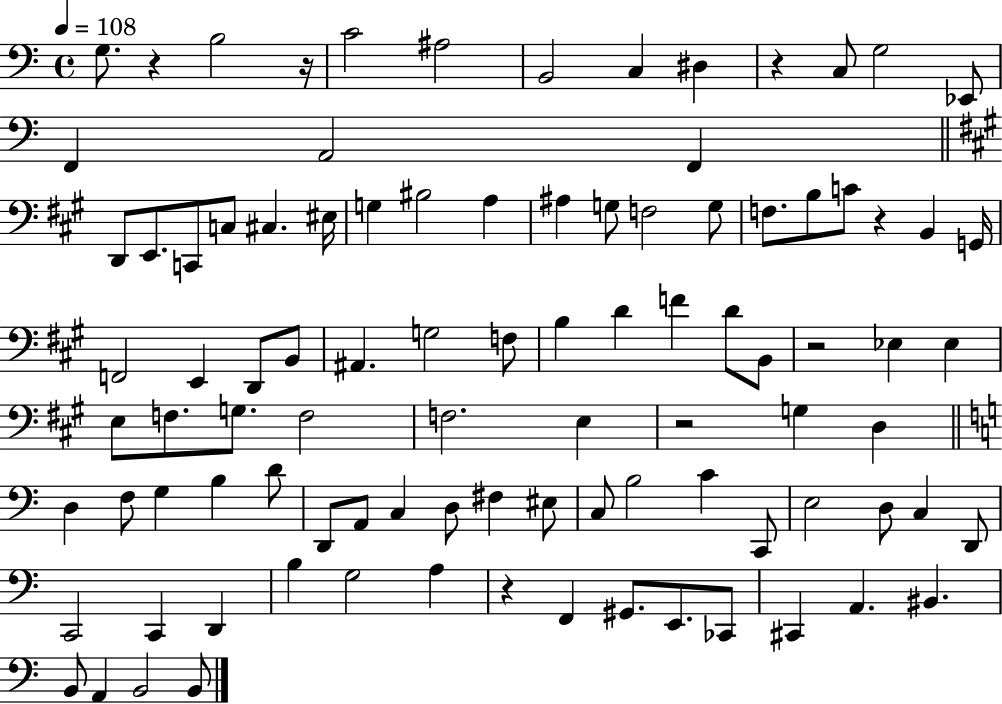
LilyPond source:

{
  \clef bass
  \time 4/4
  \defaultTimeSignature
  \key c \major
  \tempo 4 = 108
  g8. r4 b2 r16 | c'2 ais2 | b,2 c4 dis4 | r4 c8 g2 ees,8 | \break f,4 a,2 f,4 | \bar "||" \break \key a \major d,8 e,8. c,8 c8 cis4. eis16 | g4 bis2 a4 | ais4 g8 f2 g8 | f8. b8 c'8 r4 b,4 g,16 | \break f,2 e,4 d,8 b,8 | ais,4. g2 f8 | b4 d'4 f'4 d'8 b,8 | r2 ees4 ees4 | \break e8 f8. g8. f2 | f2. e4 | r2 g4 d4 | \bar "||" \break \key c \major d4 f8 g4 b4 d'8 | d,8 a,8 c4 d8 fis4 eis8 | c8 b2 c'4 c,8 | e2 d8 c4 d,8 | \break c,2 c,4 d,4 | b4 g2 a4 | r4 f,4 gis,8. e,8. ces,8 | cis,4 a,4. bis,4. | \break b,8 a,4 b,2 b,8 | \bar "|."
}